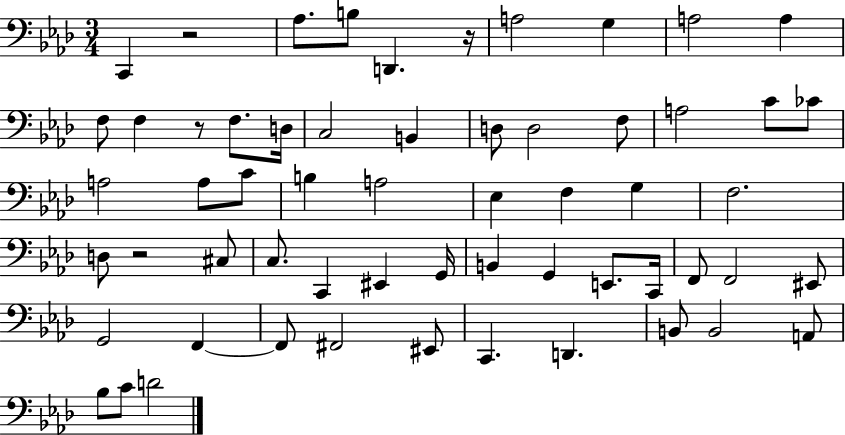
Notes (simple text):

C2/q R/h Ab3/e. B3/e D2/q. R/s A3/h G3/q A3/h A3/q F3/e F3/q R/e F3/e. D3/s C3/h B2/q D3/e D3/h F3/e A3/h C4/e Cb4/e A3/h A3/e C4/e B3/q A3/h Eb3/q F3/q G3/q F3/h. D3/e R/h C#3/e C3/e. C2/q E#2/q G2/s B2/q G2/q E2/e. C2/s F2/e F2/h E#2/e G2/h F2/q F2/e F#2/h E#2/e C2/q. D2/q. B2/e B2/h A2/e Bb3/e C4/e D4/h